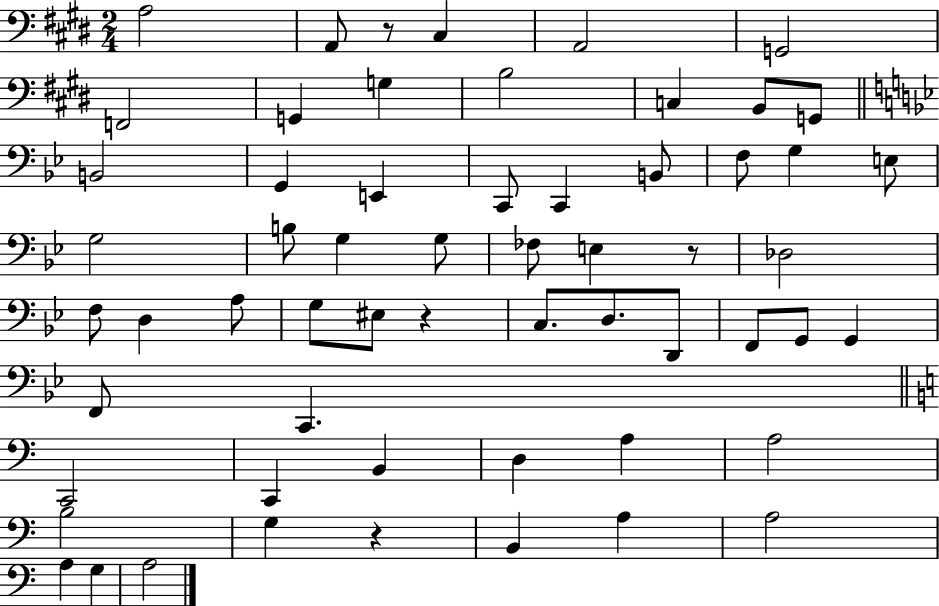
{
  \clef bass
  \numericTimeSignature
  \time 2/4
  \key e \major
  a2 | a,8 r8 cis4 | a,2 | g,2 | \break f,2 | g,4 g4 | b2 | c4 b,8 g,8 | \break \bar "||" \break \key bes \major b,2 | g,4 e,4 | c,8 c,4 b,8 | f8 g4 e8 | \break g2 | b8 g4 g8 | fes8 e4 r8 | des2 | \break f8 d4 a8 | g8 eis8 r4 | c8. d8. d,8 | f,8 g,8 g,4 | \break f,8 c,4. | \bar "||" \break \key a \minor c,2 | c,4 b,4 | d4 a4 | a2 | \break b2 | g4 r4 | b,4 a4 | a2 | \break a4 g4 | a2 | \bar "|."
}